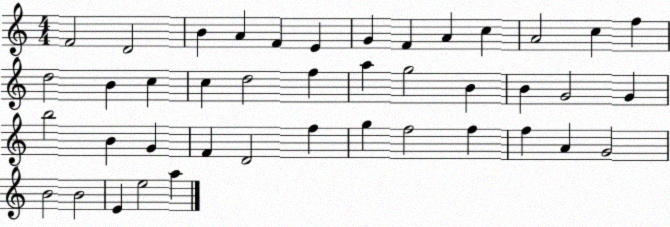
X:1
T:
M:4/4
L:1/8
K:C
F4 D4 | B2 A2 F2 E2 | G2 F2 A2 c2 | A4 c2 f2 |
d4 B2 c2 | c2 d4 f2 | a2 g4 B2 | B2 G4 G2 |
b4 B2 G2 | F2 D4 f2 | g2 f4 f2 | f2 A2 G4 |
B4 B4 | E2 e4 a2 |]